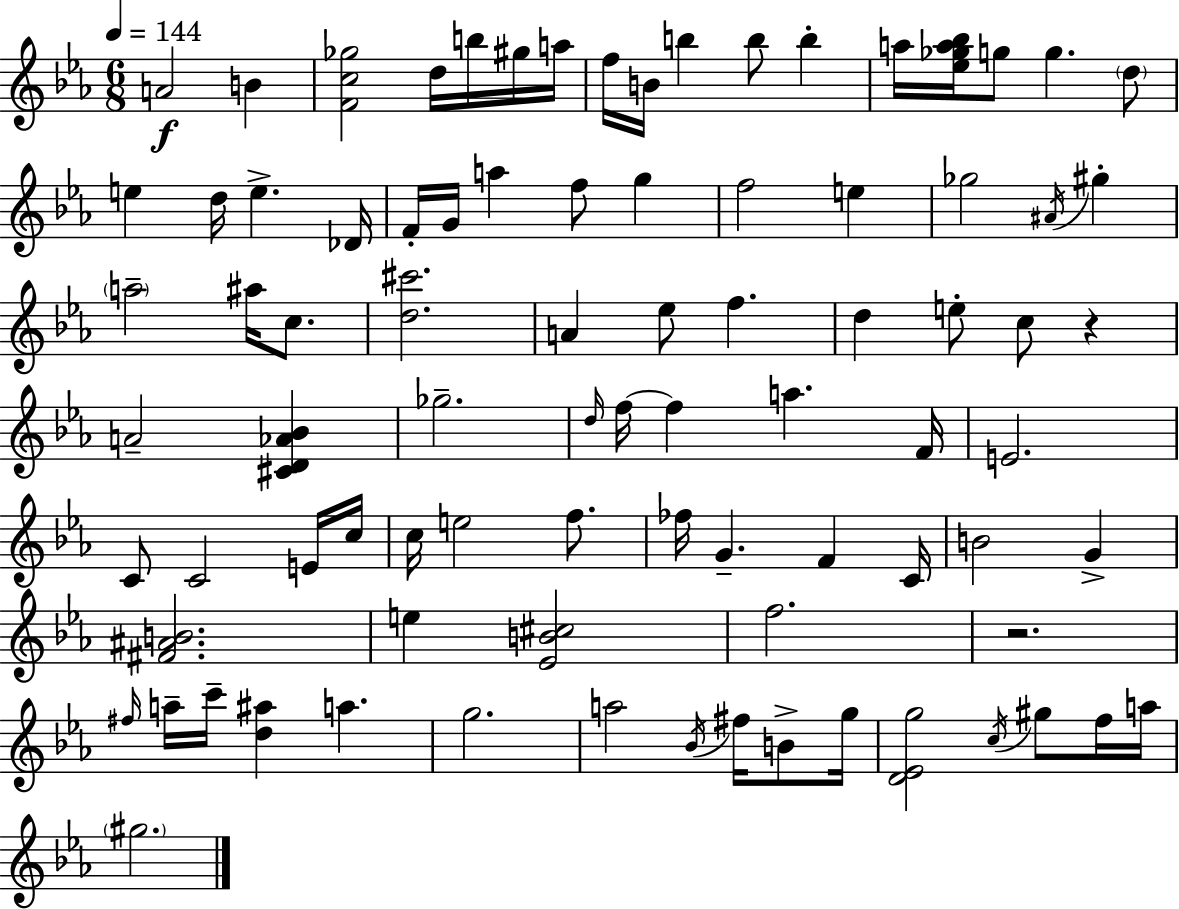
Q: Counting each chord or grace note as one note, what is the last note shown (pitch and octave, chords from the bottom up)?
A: G#5